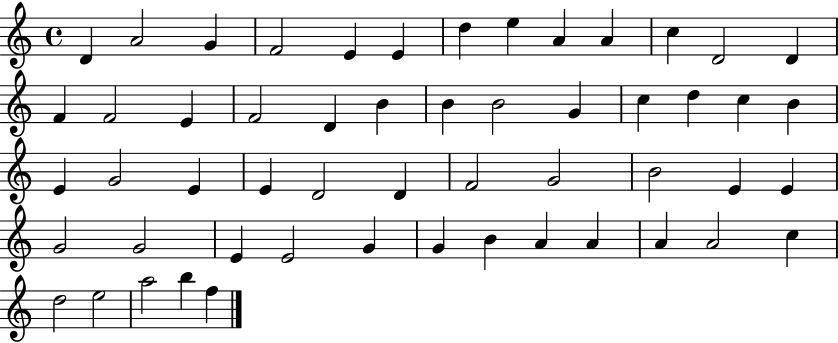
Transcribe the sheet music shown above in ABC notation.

X:1
T:
M:C
L:1/8
K:C
D2 A4 G2 | F4 E2 E2 | d2 e2 A2 A2 | c2 D4 D2 |
F2 F4 E2 | F4 D2 B2 | B2 B4 G2 | c2 d2 c2 B2 |
E2 G4 E2 | E2 D4 D2 | F4 G4 | B4 E2 E2 |
G4 G4 | E2 E4 G2 | G2 B2 A2 A2 | A2 A4 c2 |
d4 e4 | a4 b2 f2 |]